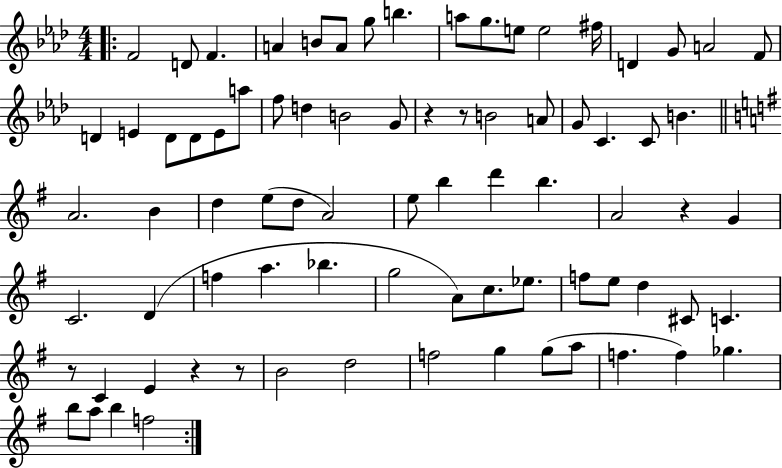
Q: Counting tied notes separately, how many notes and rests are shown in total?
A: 80